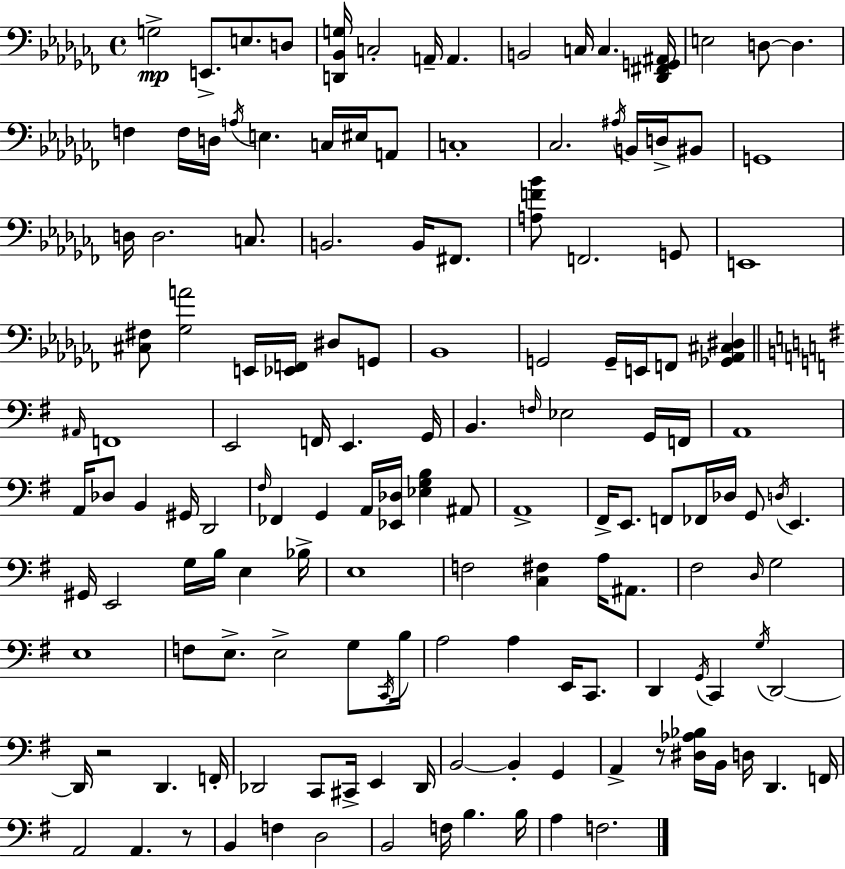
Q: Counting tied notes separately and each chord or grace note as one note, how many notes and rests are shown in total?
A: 146